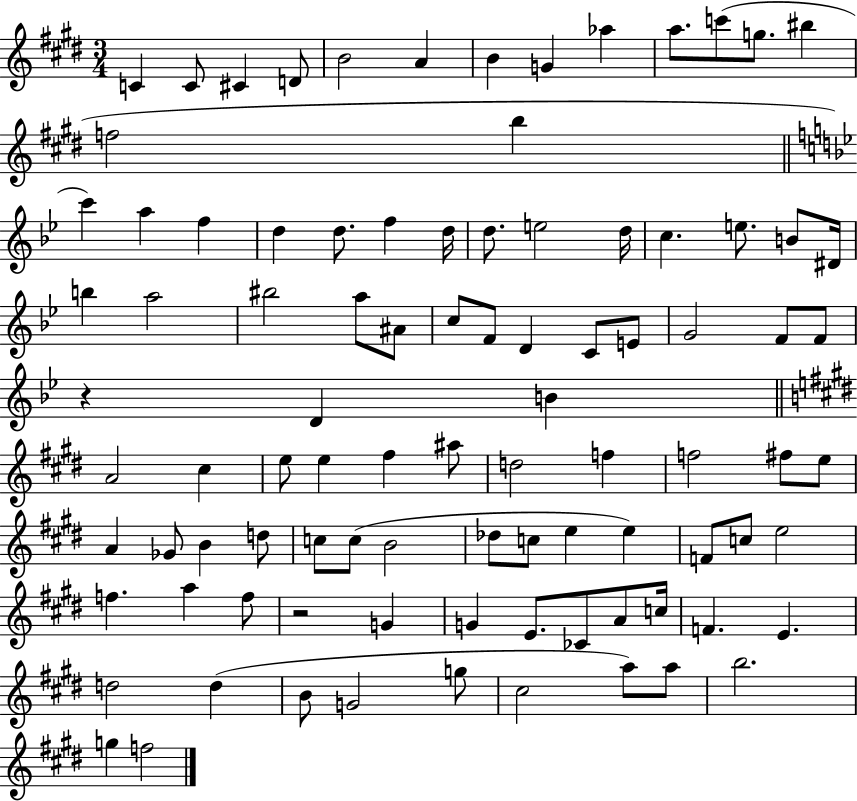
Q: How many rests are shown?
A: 2